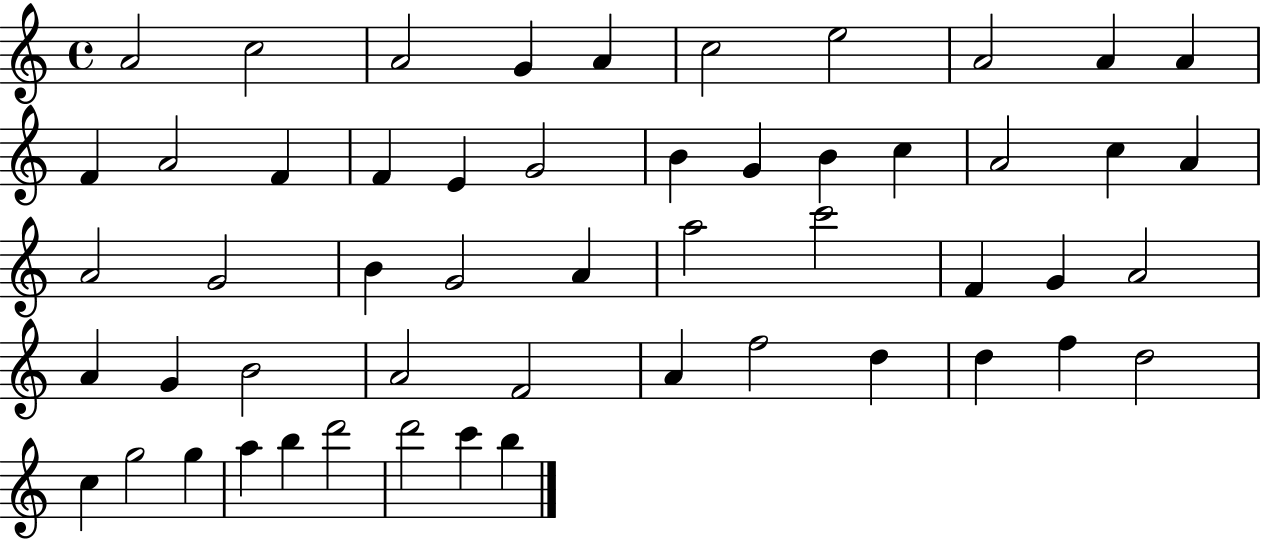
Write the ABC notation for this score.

X:1
T:
M:C
L:1/8
K:C
A4 c4 | A4 G2 A2 | c4 e4 | A4 A2 A2 |
F2 A4 F2 | F2 E2 G4 | B2 G2 B2 c2 | A4 c2 A2 |
A4 G4 | B2 G4 A2 | a4 c'4 | F2 G2 A4 |
A2 G2 B4 | A4 F4 | A2 f4 d2 | d2 f2 d4 |
c2 g4 g2 | a2 b2 d'4 | d'4 c'2 b2 |]